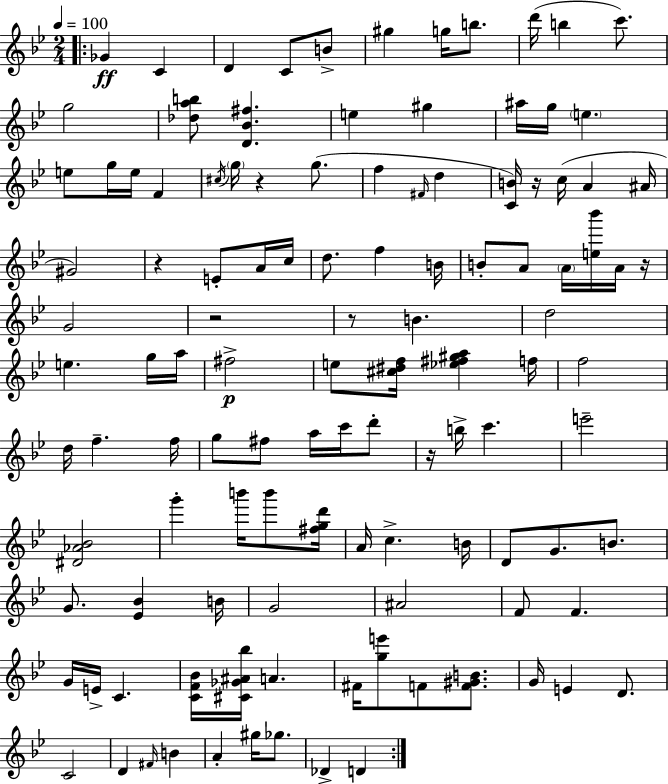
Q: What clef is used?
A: treble